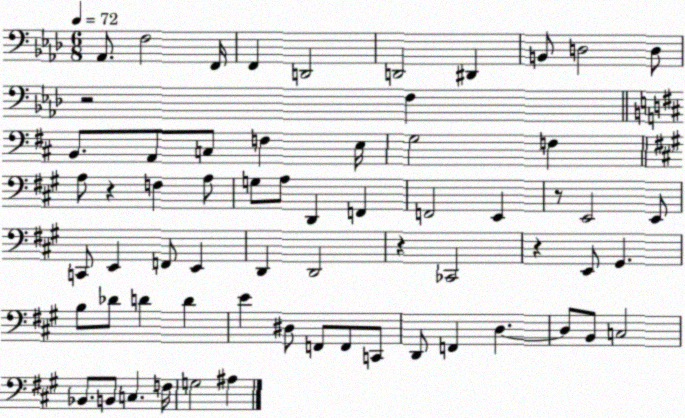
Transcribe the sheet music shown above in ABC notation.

X:1
T:
M:6/8
L:1/8
Q:1/4=72
K:Ab clef=bass
A,,3/2 F,4 F,,/2 | F,,2 =D,,4 | =D,,4 ^D,,2 | =B,, =D,4 =D, |
z4 F,2 ||
K:D clef=bass
B,,3/2 A,, =C, =F,2 E,/2 | G,4 =F,2 ||
K:A clef=bass
A, z2 =F,2 A, | =G, A, D,,2 =F,,2 | =F,,4 E,,2 | z E,,4 E,, |
=C,, E,,2 =F,, E,,2 | D,,2 D,,4 | z2 _C,,4 | z2 E,, G,,3 |
B, _D =D2 =D2 | E2 ^D, =F,, =F,, =C,, | D,, =F,,2 D,3- | D, B,, =C,4 |
_B,,3/2 =B,, =C,3 =F,/2 | =G,4 ^A,2 |]